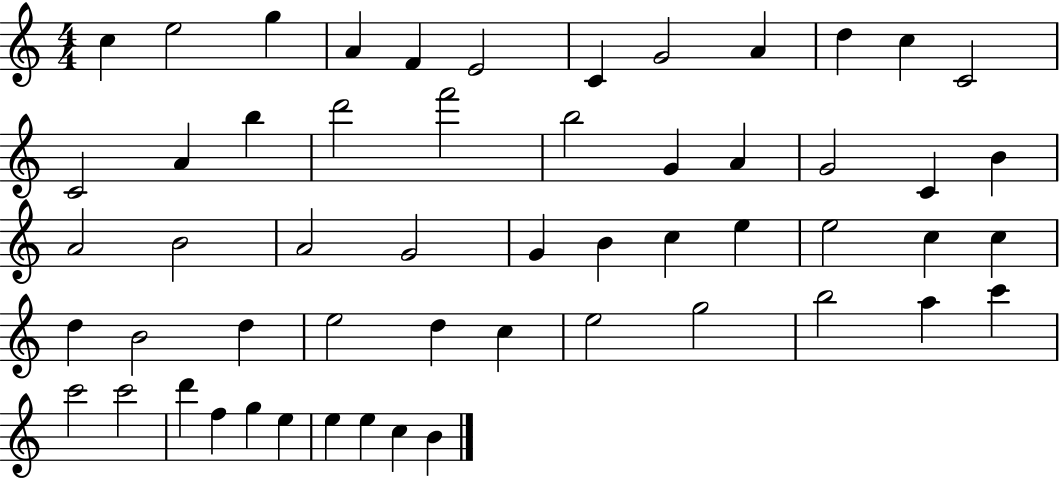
{
  \clef treble
  \numericTimeSignature
  \time 4/4
  \key c \major
  c''4 e''2 g''4 | a'4 f'4 e'2 | c'4 g'2 a'4 | d''4 c''4 c'2 | \break c'2 a'4 b''4 | d'''2 f'''2 | b''2 g'4 a'4 | g'2 c'4 b'4 | \break a'2 b'2 | a'2 g'2 | g'4 b'4 c''4 e''4 | e''2 c''4 c''4 | \break d''4 b'2 d''4 | e''2 d''4 c''4 | e''2 g''2 | b''2 a''4 c'''4 | \break c'''2 c'''2 | d'''4 f''4 g''4 e''4 | e''4 e''4 c''4 b'4 | \bar "|."
}